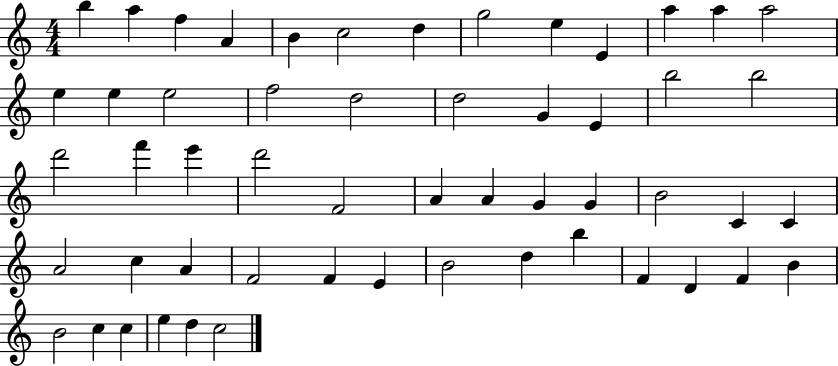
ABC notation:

X:1
T:
M:4/4
L:1/8
K:C
b2 a2 f2 A2 | B2 c4 d2 | g4 e2 E2 | a2 a2 a4 |
e2 e2 e4 | f4 d4 | d4 G2 E2 | b4 b4 |
d'4 f'2 e'2 | d'4 F4 | A2 A2 G2 G2 | B4 C2 C2 |
A4 c2 A2 | F4 F2 E2 | B4 d2 b2 | F2 D2 F2 B2 |
B4 c2 c2 | e2 d2 c4 |]